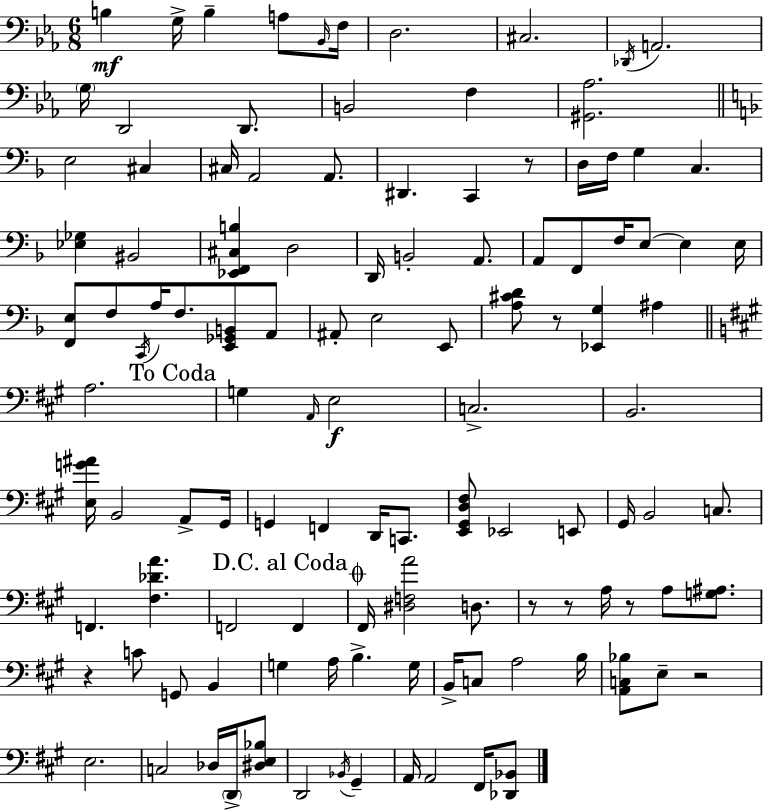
B3/q G3/s B3/q A3/e {Bb2/s} F3/s D3/h. C#3/h. {Db2/s} A2/h. G3/s D2/h D2/e. B2/h F3/q [G#2,Ab3]/h. E3/h C#3/q C#3/s A2/h A2/e. D#2/q. C2/q R/e D3/s F3/s G3/q C3/q. [Eb3,Gb3]/q B#2/h [Eb2,F2,C#3,B3]/q D3/h D2/s B2/h A2/e. A2/e F2/e F3/s E3/e E3/q E3/s [F2,E3]/e F3/e {C2/s} A3/s F3/e. [E2,Gb2,B2]/e A2/e A#2/e E3/h E2/e [A3,C#4,D4]/e R/e [Eb2,G3]/q A#3/q A3/h. G3/q {A2/s} E3/h C3/h. B2/h. [E3,G4,A#4]/s B2/h A2/e G#2/s G2/q F2/q D2/s C2/e. [E2,G#2,D3,F#3]/e Eb2/h E2/e G#2/s B2/h C3/e. F2/q. [F#3,Db4,A4]/q. F2/h F2/q F#2/s [D#3,F3,A4]/h D3/e. R/e R/e A3/s R/e A3/e [G3,A#3]/e. R/q C4/e G2/e B2/q G3/q A3/s B3/q. G3/s B2/s C3/e A3/h B3/s [A2,C3,Bb3]/e E3/e R/h E3/h. C3/h Db3/s D2/s [D#3,E3,Bb3]/e D2/h {Bb2/s} G#2/q A2/s A2/h F#2/s [Db2,Bb2]/e